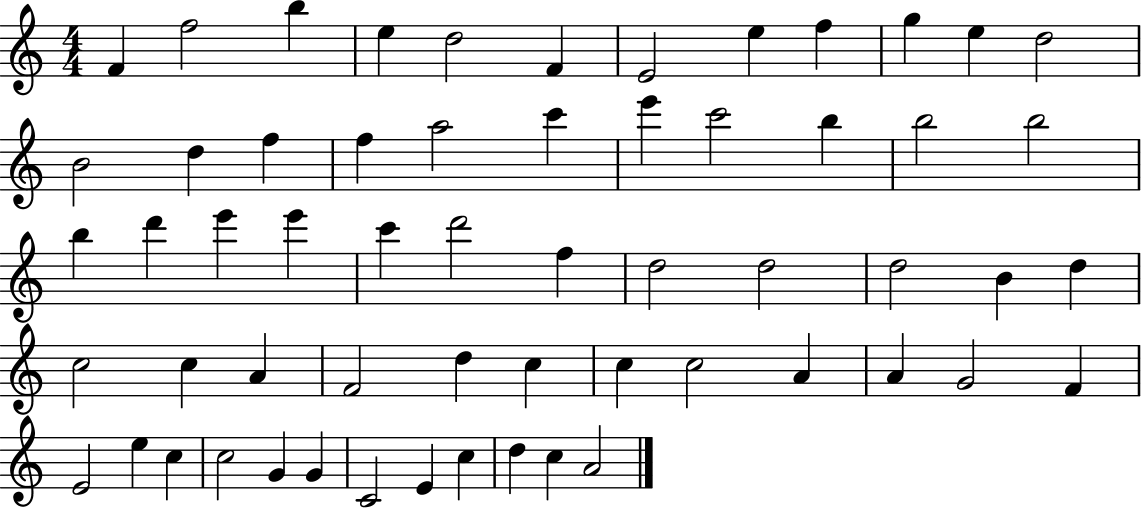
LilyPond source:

{
  \clef treble
  \numericTimeSignature
  \time 4/4
  \key c \major
  f'4 f''2 b''4 | e''4 d''2 f'4 | e'2 e''4 f''4 | g''4 e''4 d''2 | \break b'2 d''4 f''4 | f''4 a''2 c'''4 | e'''4 c'''2 b''4 | b''2 b''2 | \break b''4 d'''4 e'''4 e'''4 | c'''4 d'''2 f''4 | d''2 d''2 | d''2 b'4 d''4 | \break c''2 c''4 a'4 | f'2 d''4 c''4 | c''4 c''2 a'4 | a'4 g'2 f'4 | \break e'2 e''4 c''4 | c''2 g'4 g'4 | c'2 e'4 c''4 | d''4 c''4 a'2 | \break \bar "|."
}